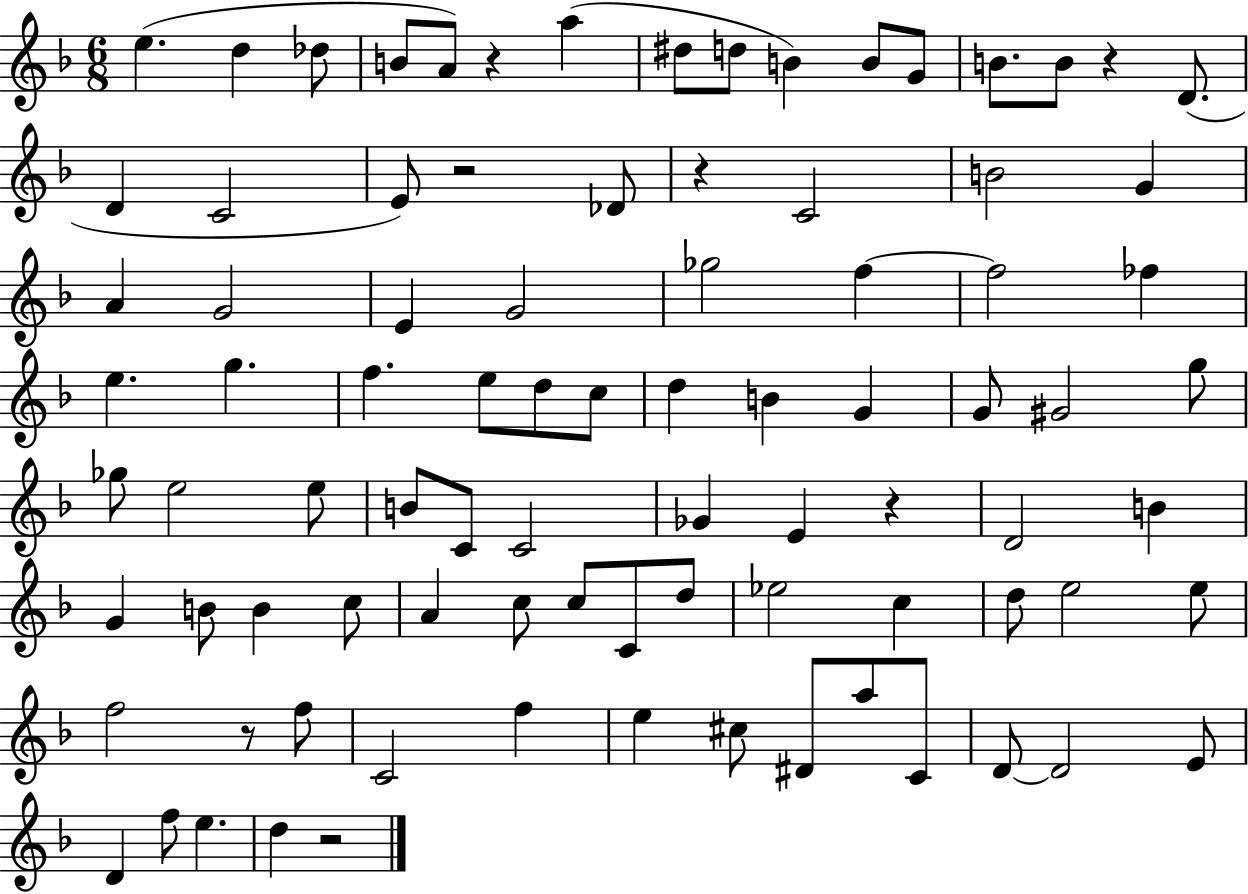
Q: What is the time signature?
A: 6/8